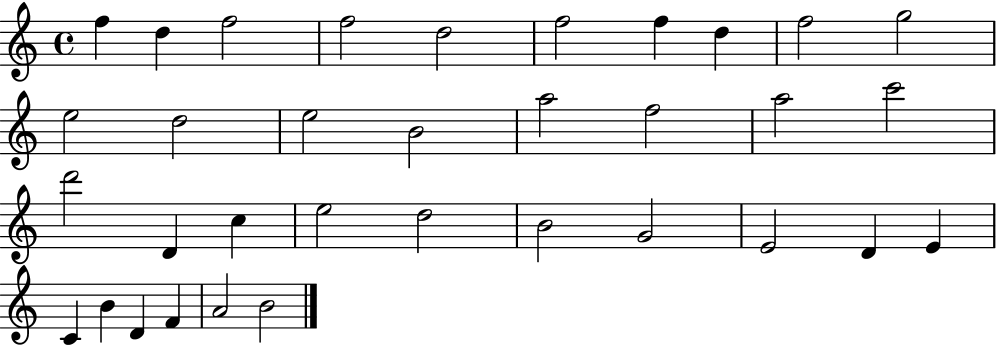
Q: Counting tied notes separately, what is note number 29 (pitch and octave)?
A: C4